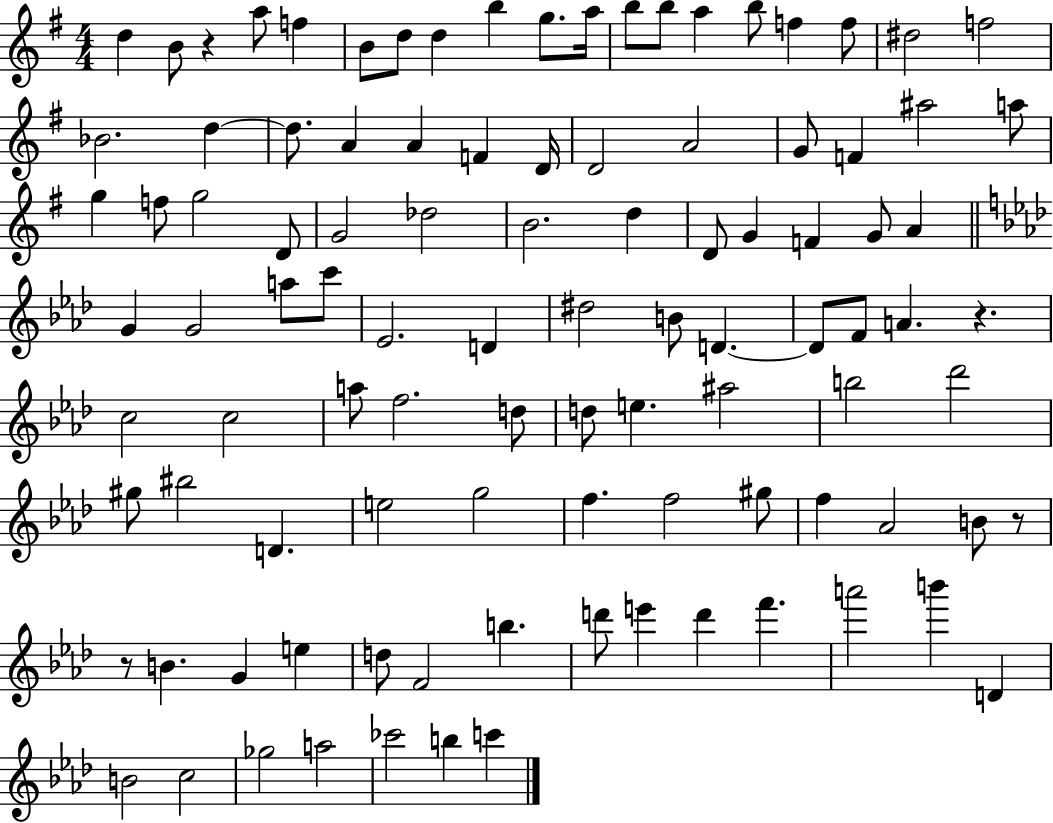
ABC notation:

X:1
T:
M:4/4
L:1/8
K:G
d2 B z2 a =f2 | B d d2 b2 g3/2 a/2 | b b a2 b =f2 =f | ^d4 =f4 |
_B6 d2- | d3/2 A2 A2 =F2 D/2 | D4 A4 | G =F2 ^a4 =a |
g2 =f g4 D | G4 _d4 | B6 d2 | D G2 =F2 G A2 ||
K:Ab
G2 G4 =a c' | E6 =D2 | ^d4 =B =D3- | =D F =A3 z3 |
c4 c4 | =a f6 =d | =d =e3 ^a4 | =b4 d'4 |
^g ^b4 =D3 | =e4 g4 | f3 f4 ^g | f2 A4 =B z |
z =B3 G2 =e2 | =d F4 =b3 | =d' =e'2 =d'2 f'3 | =a'4 =b'2 =D2 |
=B4 c4 | _g4 =a4 | _c'4 =b2 =c'2 |]